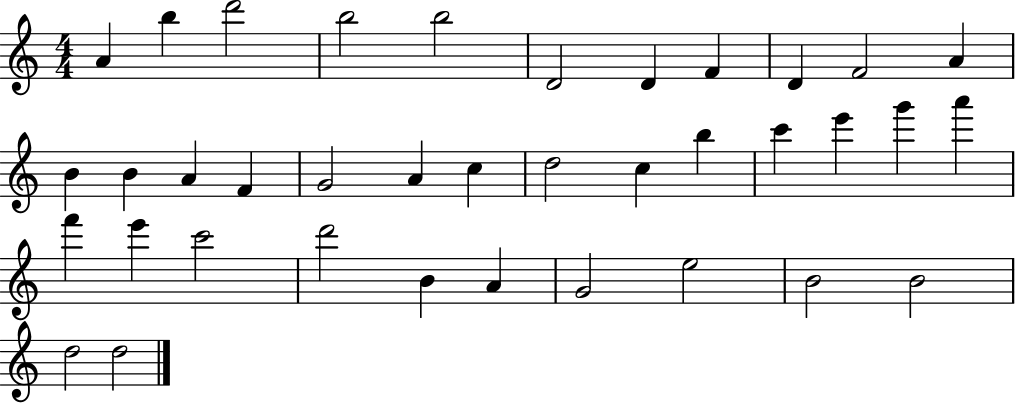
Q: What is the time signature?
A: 4/4